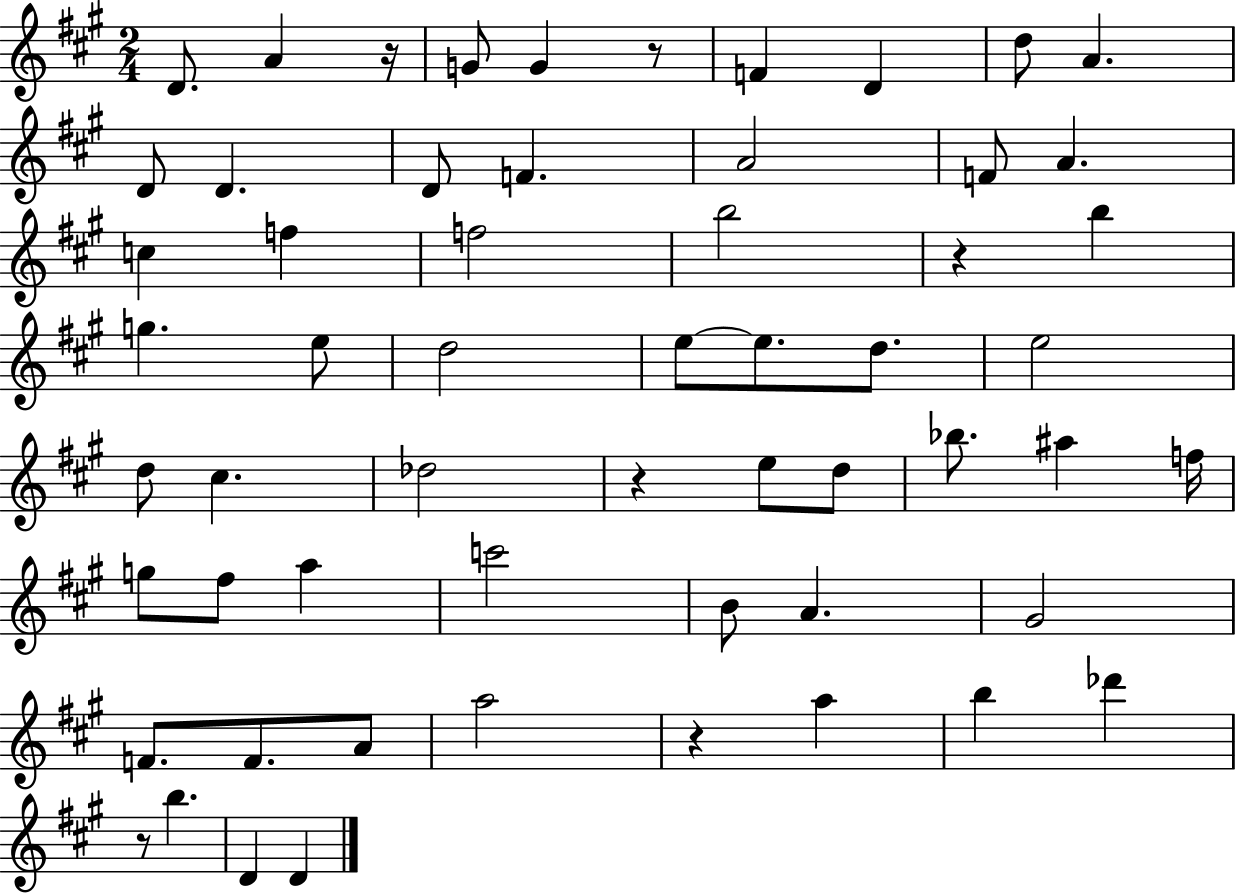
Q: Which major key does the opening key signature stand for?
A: A major